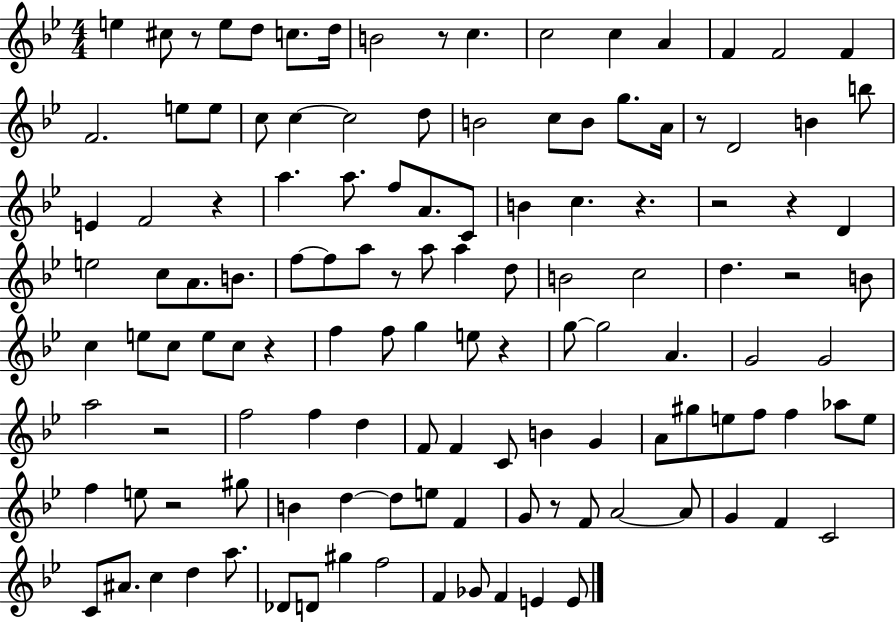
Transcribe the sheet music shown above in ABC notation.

X:1
T:
M:4/4
L:1/8
K:Bb
=e2 ^c z =e d =c3/2 d/2 | =B4 z c3 | c4 c2 A2 | F2 F4 F2 |
F6 =e =e | c c2- c4 d | =B4 c =B g3/2 A/2 | z D4 =B2 =b |
=E2 F4 z2 | a3 a3/2 f A3/2 C | =B2 c3 z3 | z4 z2 D2 |
=e4 c A3/2 =B3/2 | f- f a z a a2 d | =B4 c4 | d3 z4 =B |
c2 =e c =e c z2 | f2 f g2 =e z2 | g- g4 A3 | G4 G4 |
a4 z4 | f4 f2 d2 | F F2 C =B2 G2 | A ^g =e f f2 _a =e |
f2 =e z4 ^g | =B2 d2- d =e F2 | G z F A4- A | G2 F2 C4 |
C ^A3/2 c2 d2 =a3/2 | _D =D ^g2 f4 | F2 _G F2 =E2 =E |]